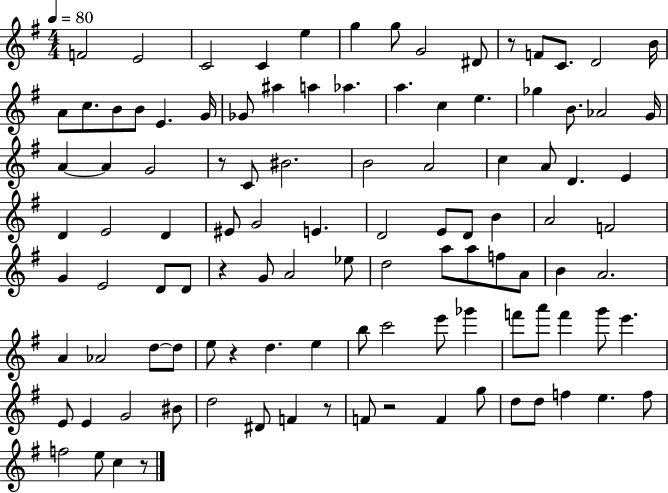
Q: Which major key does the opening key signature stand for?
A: G major